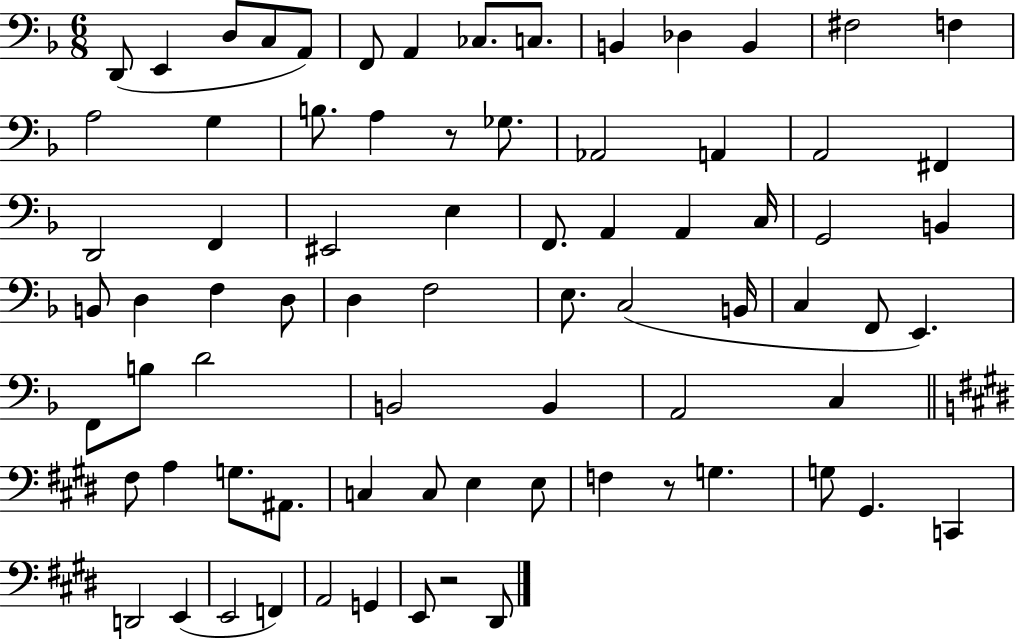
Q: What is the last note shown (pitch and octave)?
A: D#2